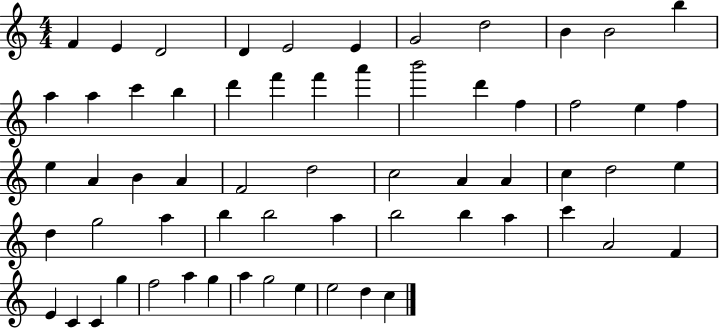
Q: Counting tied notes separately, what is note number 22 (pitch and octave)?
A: F5